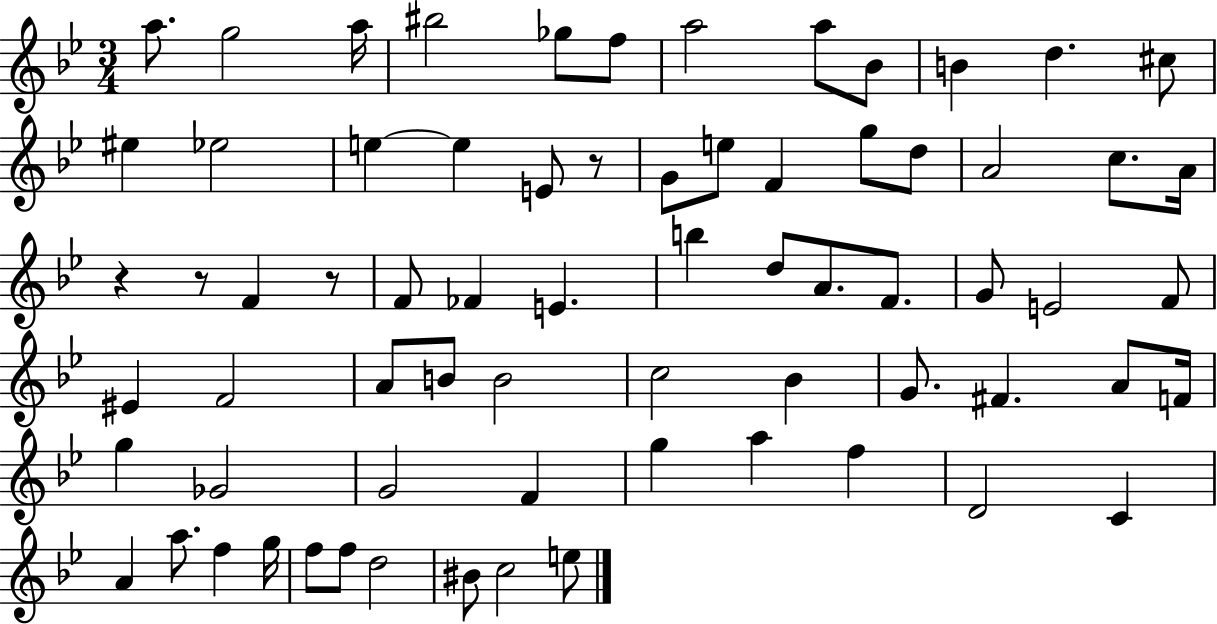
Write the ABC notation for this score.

X:1
T:
M:3/4
L:1/8
K:Bb
a3/2 g4 a/2 | ^b4 _g f | a4 a B | =B2 d3 ^c |
^e2 _e4 | =e2- =e2 =E z | G =e F2 g d | A4 c3/2 A/2 |
z2 z F2 z | F _F2 =E3 | =b2 d A3/2 F3/2 | G =E4 F |
^E2 F4 | A =B =B4 | c4 B2 | G3/2 ^F3 A =F/2 |
g2 _G4 | G4 F2 | g2 a2 f2 | D4 C2 |
A2 a3/2 f2 g/2 | f f d4 | ^B c4 =e |]